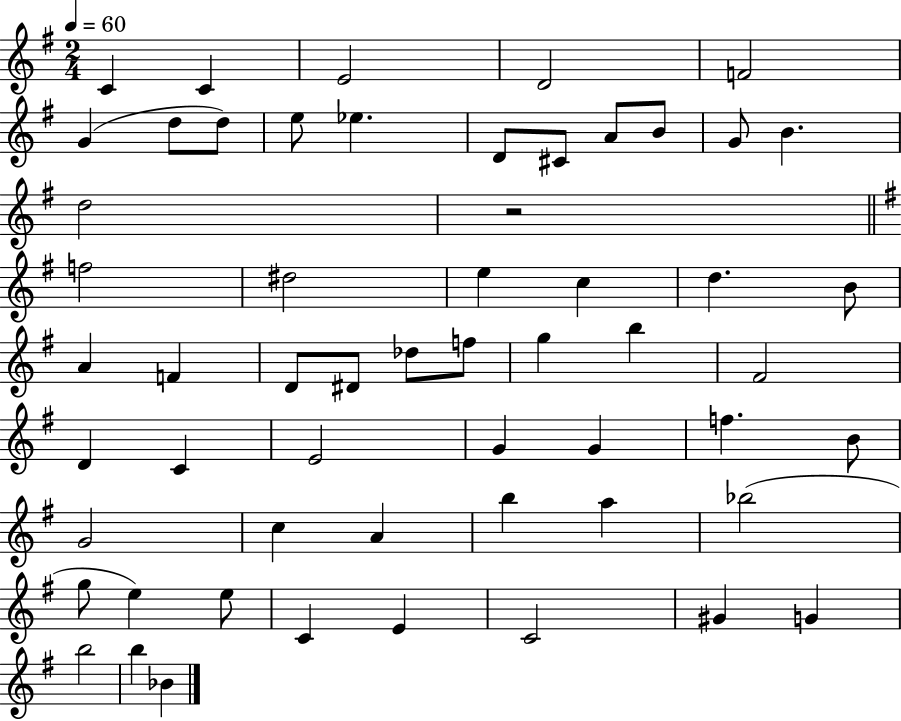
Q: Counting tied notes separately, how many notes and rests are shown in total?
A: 57